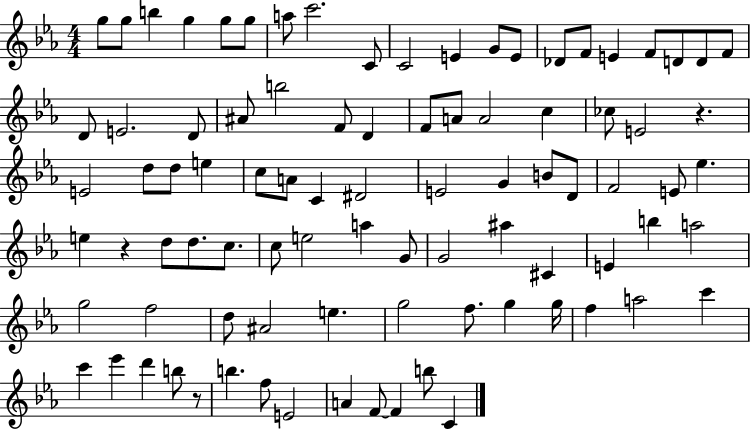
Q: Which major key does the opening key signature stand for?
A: Eb major